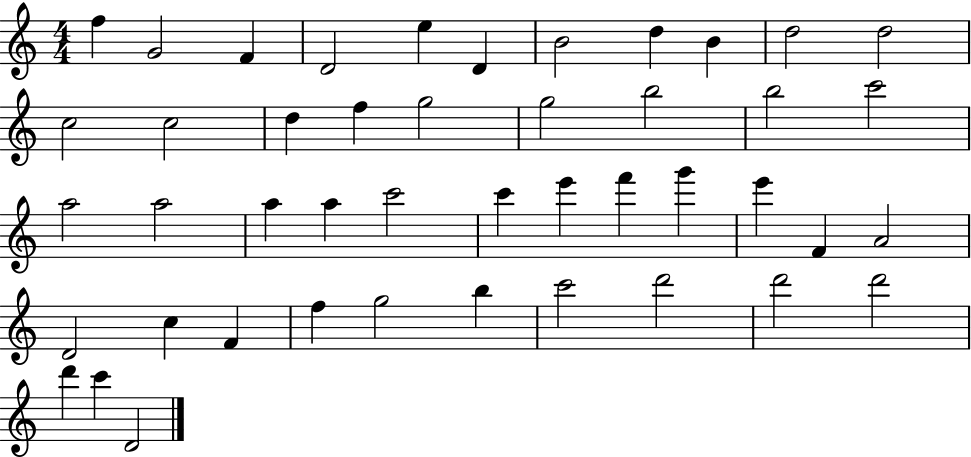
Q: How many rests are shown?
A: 0